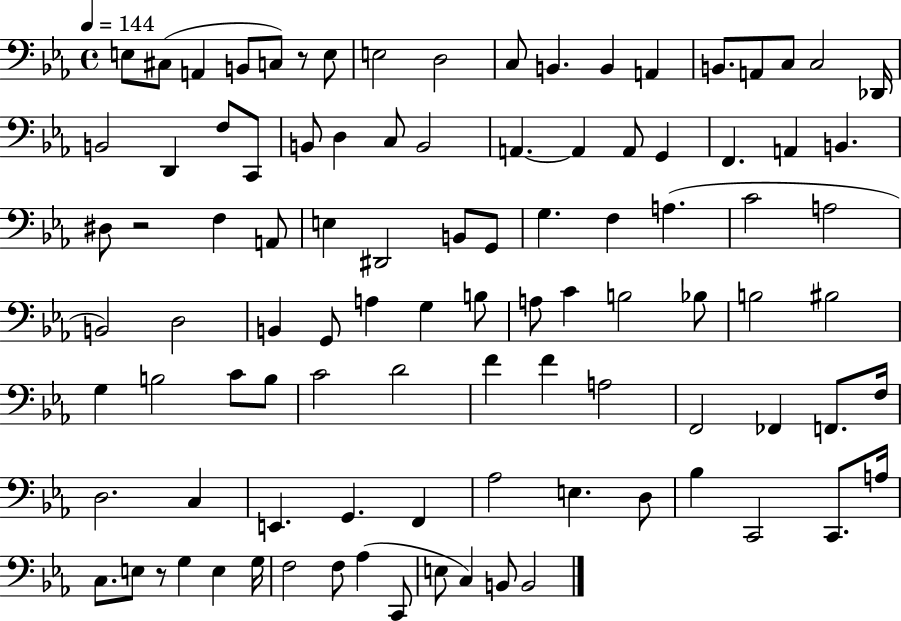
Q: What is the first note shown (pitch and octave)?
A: E3